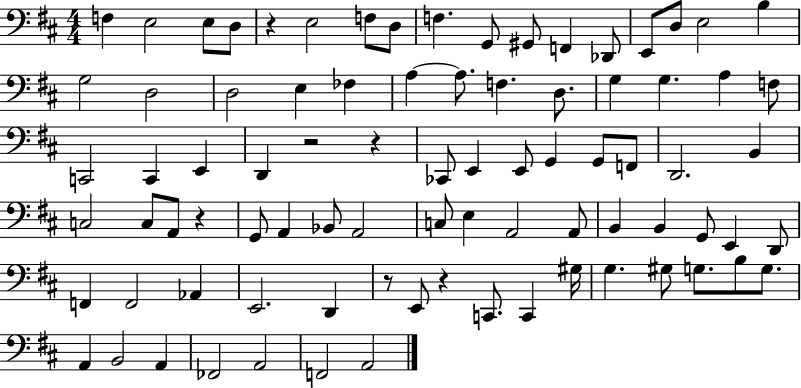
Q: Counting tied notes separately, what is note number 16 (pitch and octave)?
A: B3